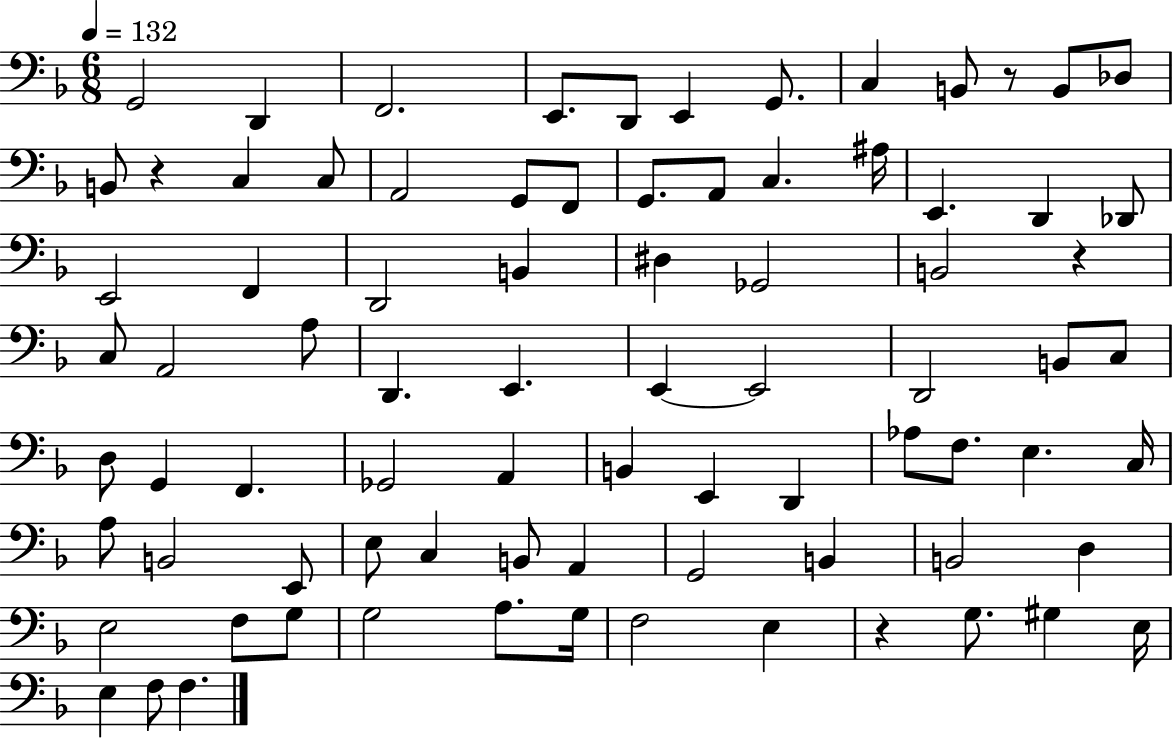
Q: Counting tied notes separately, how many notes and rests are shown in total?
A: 82